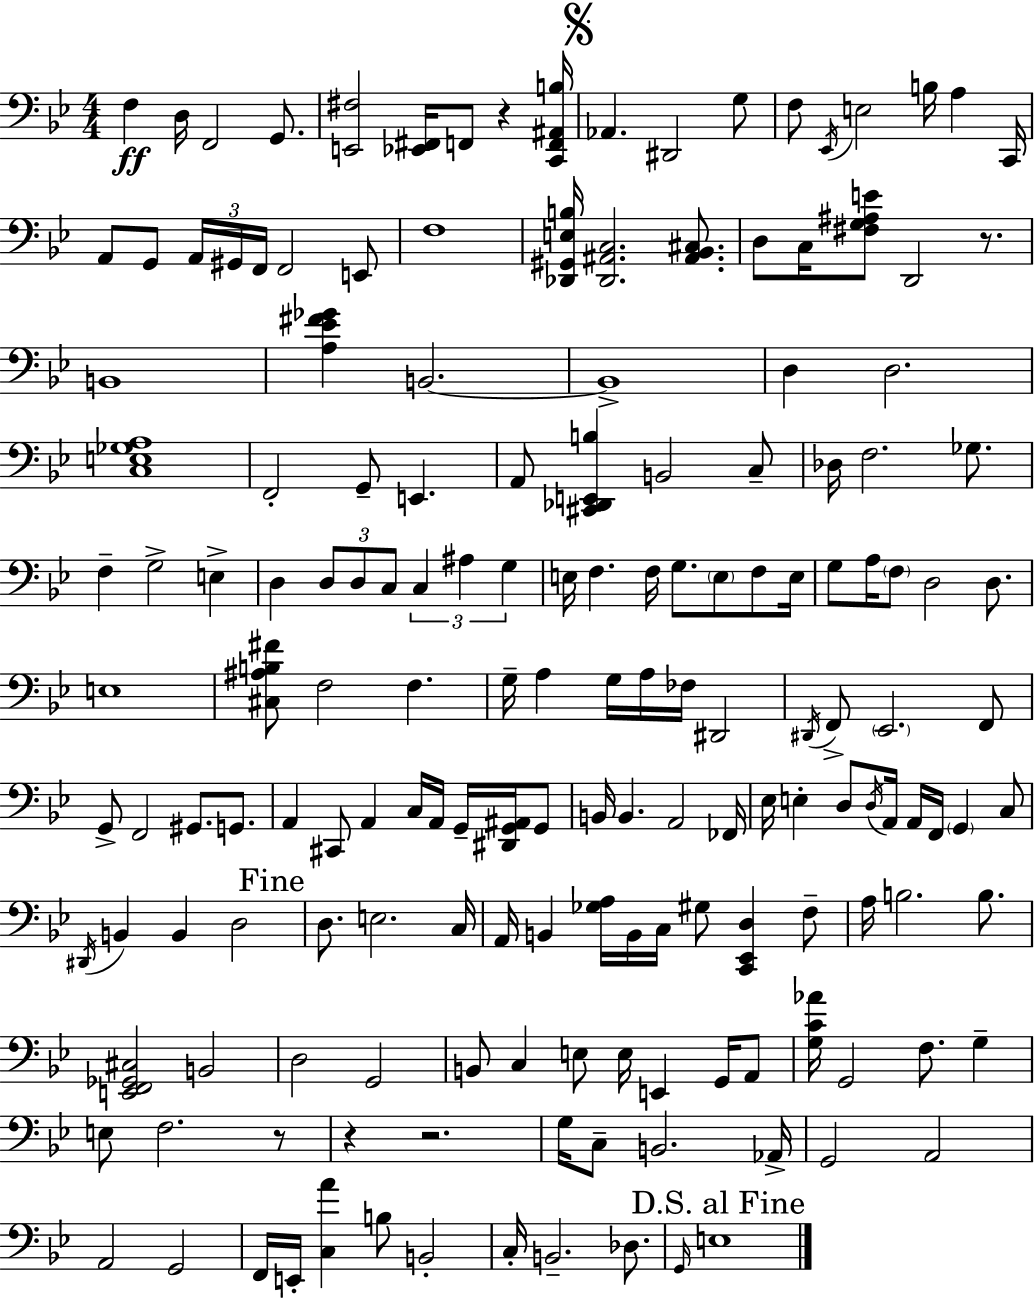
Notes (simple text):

F3/q D3/s F2/h G2/e. [E2,F#3]/h [Eb2,F#2]/s F2/e R/q [C2,F2,A#2,B3]/s Ab2/q. D#2/h G3/e F3/e {Eb2/s} E3/h B3/s A3/q C2/s A2/e G2/e 3(A2/s G#2/s F2/s) F2/h E2/e F3/w [Db2,G#2,E3,B3]/s [Db2,A#2,C3]/h. [A#2,Bb2,C#3]/e. D3/e C3/s [F#3,G3,A#3,E4]/e D2/h R/e. B2/w [A3,Eb4,F#4,Gb4]/q B2/h. B2/w D3/q D3/h. [C3,E3,Gb3,A3]/w F2/h G2/e E2/q. A2/e [C#2,Db2,E2,B3]/q B2/h C3/e Db3/s F3/h. Gb3/e. F3/q G3/h E3/q D3/q 3(D3/e D3/e C3/e) 3(C3/q A#3/q G3/q) E3/s F3/q. F3/s G3/e. E3/e F3/e E3/s G3/e A3/s F3/e D3/h D3/e. E3/w [C#3,A#3,B3,F#4]/e F3/h F3/q. G3/s A3/q G3/s A3/s Fb3/s D#2/h {D#2/s} F2/e Eb2/h. F2/e G2/e F2/h G#2/e. G2/e. A2/q C#2/e A2/q C3/s A2/s G2/s [D#2,G2,A#2]/s G2/e B2/s B2/q. A2/h Fb2/s Eb3/s E3/q D3/e {D3/s} A2/s A2/s F2/s G2/q C3/e {D#2/s} B2/q B2/q D3/h D3/e. E3/h. C3/s A2/s B2/q [Gb3,A3]/s B2/s C3/s G#3/e [C2,Eb2,D3]/q F3/e A3/s B3/h. B3/e. [E2,F2,Gb2,C#3]/h B2/h D3/h G2/h B2/e C3/q E3/e E3/s E2/q G2/s A2/e [G3,C4,Ab4]/s G2/h F3/e. G3/q E3/e F3/h. R/e R/q R/h. G3/s C3/e B2/h. Ab2/s G2/h A2/h A2/h G2/h F2/s E2/s [C3,A4]/q B3/e B2/h C3/s B2/h. Db3/e. {G2/s} E3/w